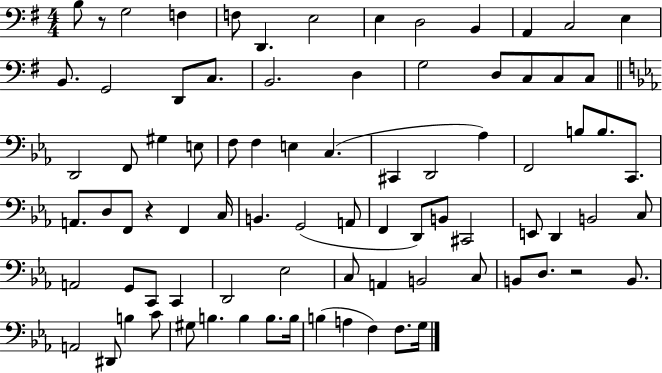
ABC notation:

X:1
T:
M:4/4
L:1/8
K:G clef=bass
B, z G,4 =F,2 | =F, D,,3 E,4 | E,2 D,4 B,,2 | A,,2 C,4 E,2 |
B,,3/2 G,,4 D,, C,3/2 | B,,6 D,2 | G,4 D, C, C, C, ||
K:Eb clef=bass
D,,4 F,, ^G,2 =E, | F, F,2 =E,2 (C,3 | ^C,,2 D,,4 A,2) | F,,4 =B, =B,3/2 C,,3/2 |
=A,,3/2 D, F,, z2 F,,2 C,/2 | =B,,3 (G,,4 =A,, | F,,2 D,,) =B,, ^C,,4 | =E,, D,,2 =B,,4 C, |
=A,,4 G,, C,, C,,2 | D,,4 E,4 | C, =A,,2 =B,,4 C, | =B,, D,3/2 z4 =B,,3/2 |
=A,,4 ^D,, =B,2 C | ^G, =B,3 =B,2 =B,3/2 =B,/2 | (=B,2 =A,2 F,2) F,3/2 G,/2 |]